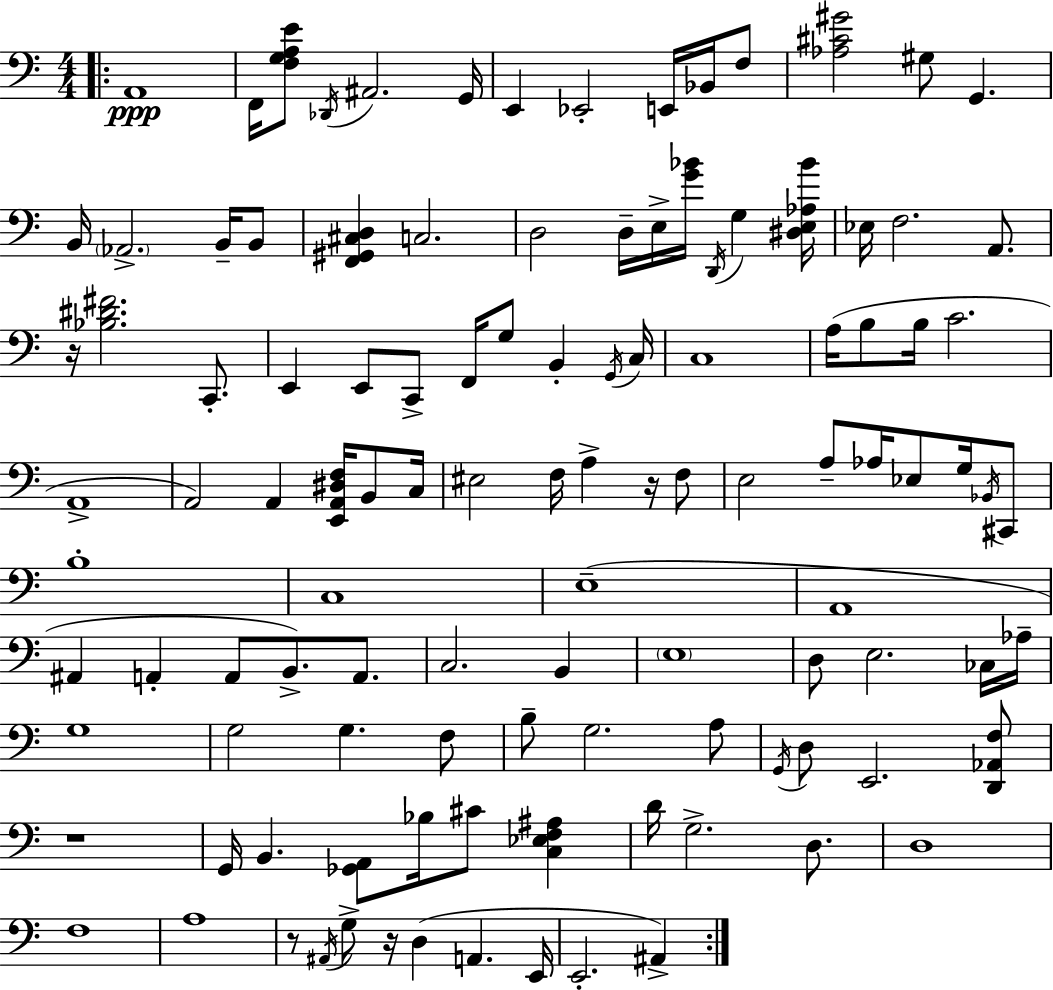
{
  \clef bass
  \numericTimeSignature
  \time 4/4
  \key c \major
  \repeat volta 2 { \bar ".|:" a,1\ppp | f,16 <f g a e'>8 \acciaccatura { des,16 } ais,2. g,16 | e,4 ees,2-. e,16 bes,16 f8 | <aes cis' gis'>2 gis8 g,4. | \break b,16 \parenthesize aes,2.-> b,16-- b,8 | <f, gis, cis d>4 c2. | d2 d16-- e16-> <g' bes'>16 \acciaccatura { d,16 } g4 <dis e aes bes'>16 | ees16 f2. a,8. | \break r16 <bes dis' fis'>2. c,8.-. | e,4 e,8 c,8-> f,16 g8 b,4-. \acciaccatura { g,16 } c16 | c1 | a16( b8 b16 c'2. | \break a,1-> | a,2) a,4 <e, a, dis f>16 b,8 c16 | eis2 f16 a4-> r16 f8 | e2 a8-- aes16 ees8 g16 \acciaccatura { bes,16 } cis,8 | \break b1-. | c1 | e1--( | a,1 | \break ais,4 a,4-. a,8 b,8.->) a,8. | c2. b,4 | \parenthesize e1 | d8 e2. ces16 aes16-- | \break g1 | g2 g4. f8 | b8-- g2. a8 | \acciaccatura { g,16 } d8 e,2. <d, aes, f>8 | \break r1 | g,16 b,4. <ges, a,>8 bes16 cis'8 <c ees f ais>4 | d'16 g2.-> d8. | d1 | \break f1 | a1 | r8 \acciaccatura { ais,16 } g8-> r16 d4( a,4. e,16 | e,2.-. ais,4->) | \break }
}